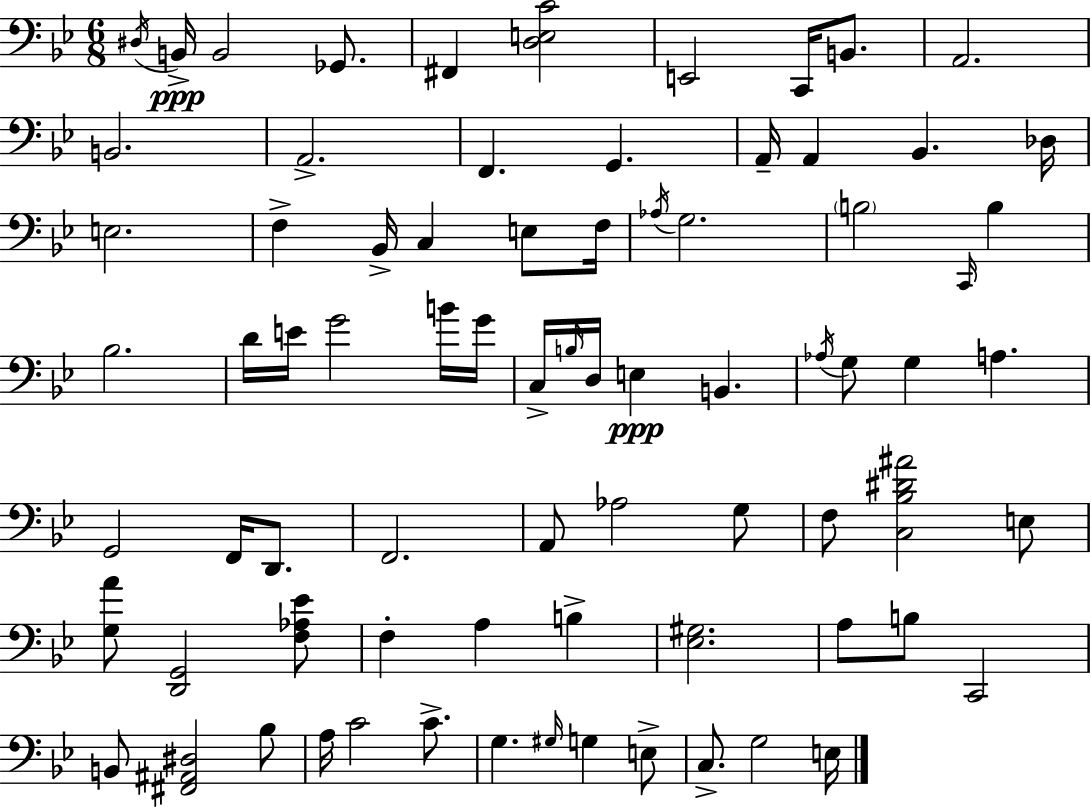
X:1
T:
M:6/8
L:1/8
K:Gm clef=bass
{/^D,/2} !ppp!!accent!=B,,/2 =B,,4 _G,,3/2 | ^F,,2 [D,=E,C]4 | =E,,4 C,,/2 =B,,3/2 | A,,6 |
=B,,6 | !accent!A,,6 | F,,3 G,,3 | !tenuto!A,,/2 A,,2 B,,3 _D,/2 |
=E,6 | !accent!F,2 !accent!B,,/2 C,2 =E, F,/2 | {/_A,/2} G,6 | =B,4 {C,,/2} =B,2 |
B,6 | D/2 =E/2 G4 =B/2 G/2 | !accent!C,/2 {=B,/2} D,/2 !ppp!=E,2 =B,,3 | {/_A,/2} G, G,2 =A,3 |
G,,4 F,,/2 D,,3/2 | F,,6 | A,, _A,4 G, | F, [C,B,^D^A]4 =E, |
[G,A] [D,,G,,]4 [F,_A,E] | .F,2 A,2 !accent!=B,2 | [E,^G,]6 | A, =B, C,,4 |
=B,, [^F,,^A,,^D,]4 _B, | A,/2 C4 !accent!C3/2 | G,3 {^G,/2} =G,2 !accent!=E, | !accent!C,3/2 G,4 =E,/2 |]